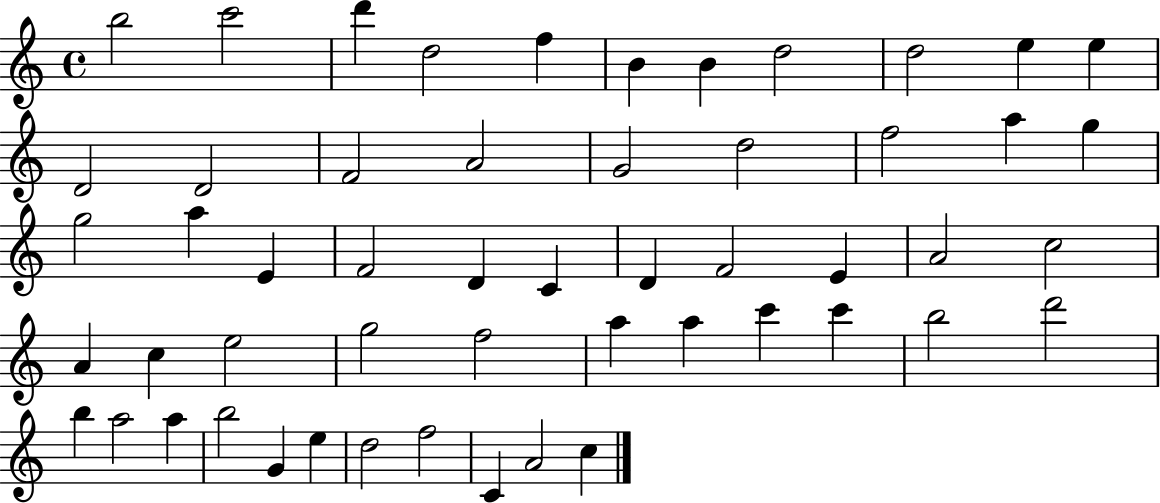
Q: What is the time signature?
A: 4/4